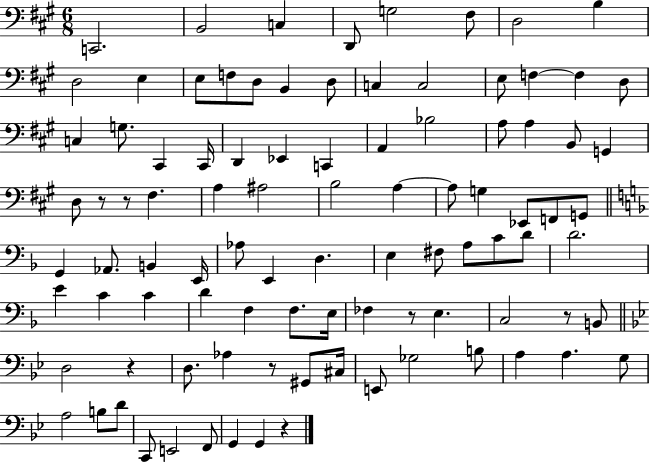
{
  \clef bass
  \numericTimeSignature
  \time 6/8
  \key a \major
  c,2. | b,2 c4 | d,8 g2 fis8 | d2 b4 | \break d2 e4 | e8 f8 d8 b,4 d8 | c4 c2 | e8 f4~ f4 d8 | \break c4 g8. cis,4 cis,16 | d,4 ees,4 c,4 | a,4 bes2 | a8 a4 b,8 g,4 | \break d8 r8 r8 fis4. | a4 ais2 | b2 a4~ | a8 g4 ees,8 f,8 g,8 | \break \bar "||" \break \key f \major g,4 aes,8. b,4 e,16 | aes8 e,4 d4. | e4 fis8 a8 c'8 d'8 | d'2. | \break e'4 c'4 c'4 | d'4 f4 f8. e16 | fes4 r8 e4. | c2 r8 b,8 | \break \bar "||" \break \key bes \major d2 r4 | d8. aes4 r8 gis,8 cis16 | e,8 ges2 b8 | a4 a4. g8 | \break a2 b8 d'8 | c,8 e,2 f,8 | g,4 g,4 r4 | \bar "|."
}